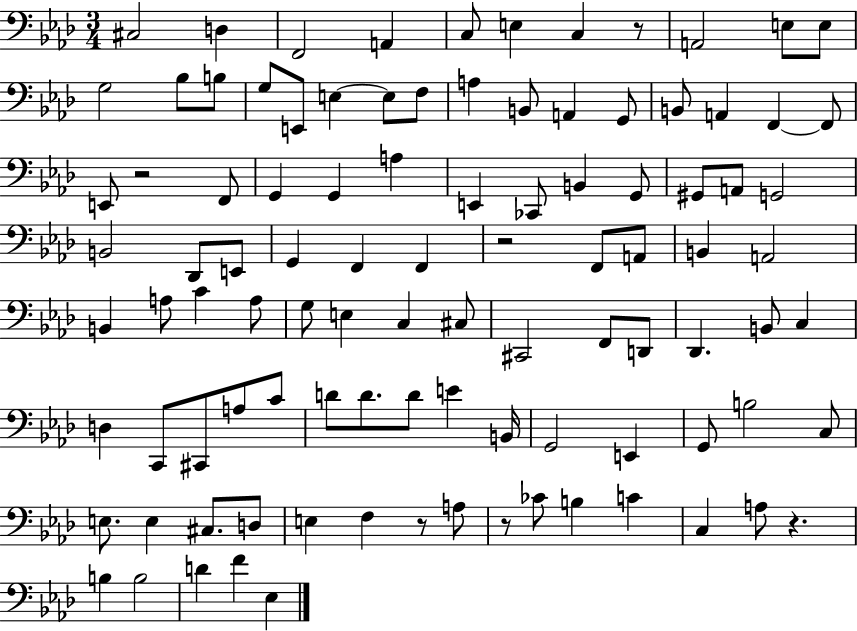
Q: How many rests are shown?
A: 6